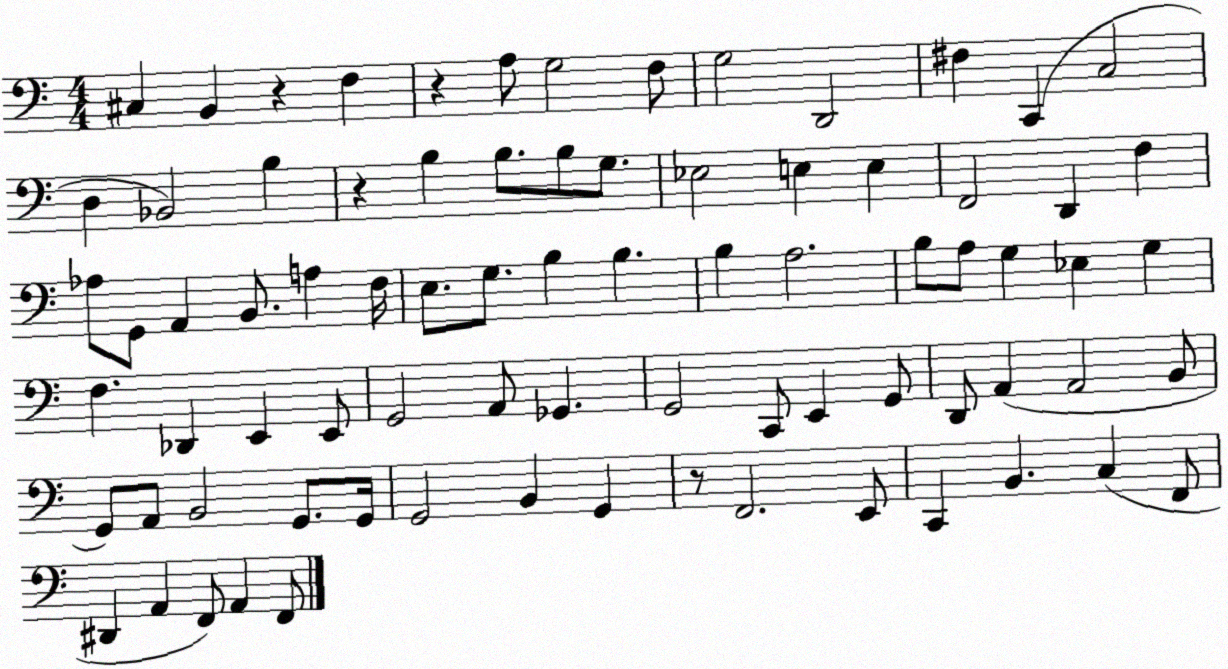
X:1
T:
M:4/4
L:1/8
K:C clef=bass
^C,2 B,,2 z2 F,2 | z2 A, G,4 F, | G,4 D,,4 | ^F,2 (C,,2 C,4 |
D,2 _B,,4) =B,2 | z2 B,2 B,3/2 B, G,3/2 | _E,4 =E,2 =E,2 | F,,4 D,,2 F,2 |
_A, G,, =A,,2 B,,3/2 =A,2 F,/2 | E,3/2 G,3/2 B,2 B,3 | B,2 A,6 | B, A, G,2 _E,2 G,2 |
F,3 _D,,2 E,,2 E,, | G,,4 A,, _G,,3 | G,,4 C,, E,,2 G,, | D,, (A,,2 A,,4 B,, |
G,,) A,, B,,4 G,,3/2 G,,/2 | G,,4 B,,2 G,,2 | z F,,6 E,, | C,,2 B,,3 (C,2 F,, |
^D,,2 A,,2 F,,) A,,2 F,, |]